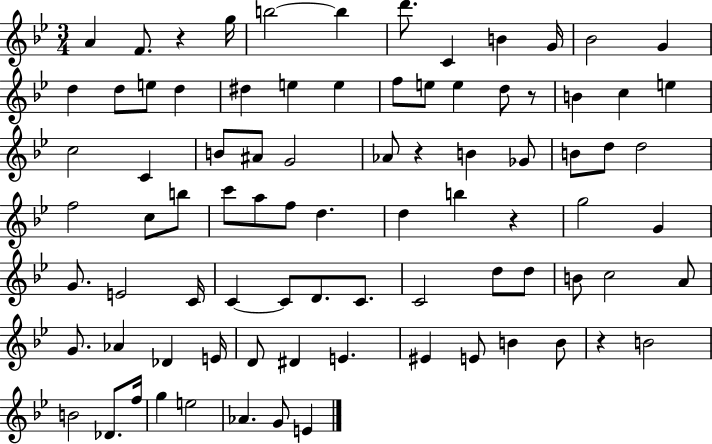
X:1
T:
M:3/4
L:1/8
K:Bb
A2 F3/2 z2 g/2 | =b4- =b2 | d'3/2 C2 =B2 G/2 | B4 G2 |
d2 d =e d2 | ^d2 =e2 =e2 | f =e =e2 d z | =B2 c2 =e2 |
c4 C2 | =B ^A G4 | _A z2 =B2 _G | =B d d4 |
f4 c =b | c' a f d3 | d2 =b2 z2 | g4 G2 |
G3/2 =E4 C/2 | C2- C D3/2 C3/2 | C4 d d | =B c4 A |
G3/2 _A2 _D2 =E/2 | D ^D2 =E3 | ^E2 =E =B2 =B | z2 =B4 |
=B4 _D3/2 f/2 | g2 =e4 | _A3 G =E2 |]